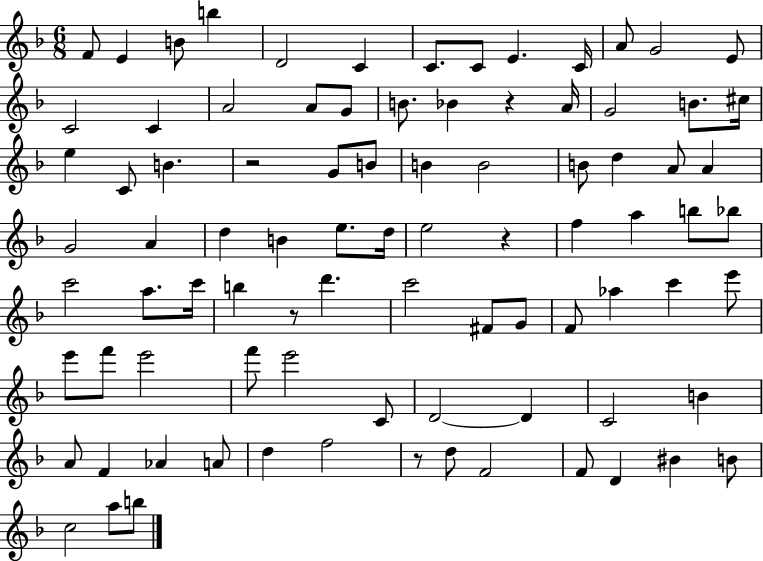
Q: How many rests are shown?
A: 5